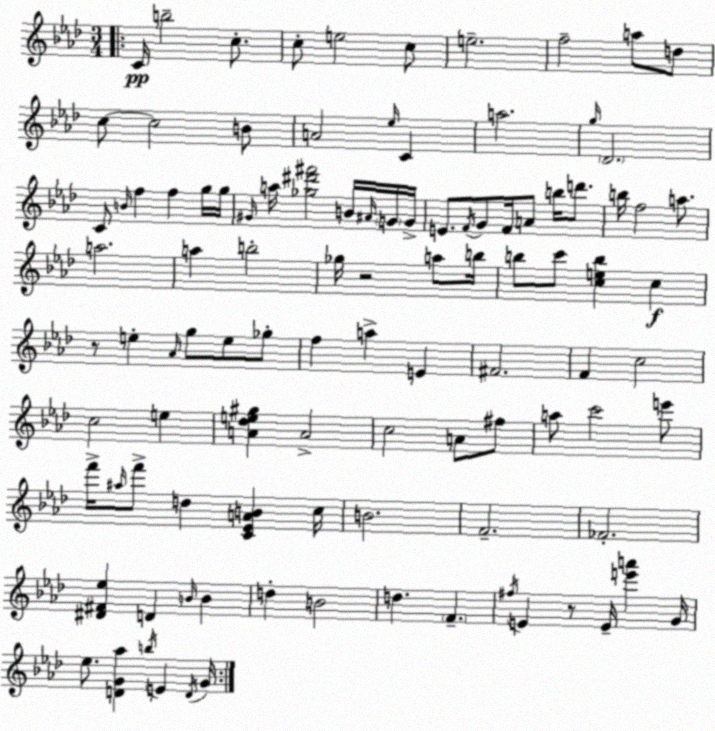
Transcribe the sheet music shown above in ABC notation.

X:1
T:
M:3/4
L:1/8
K:Fm
|: !pp!C/2 !tenuto!=b4 .c3/2 | .c =e4 c | !tenuto!=e6 | !tenuto!f4 =a =d |
c- c4 =B | =A4 {e/2} C2 | =a6 | {g/2} D6 |
C {=B/2} f2 f2 g/2 g/2 | {^G/2} =a/2 [_g^d'^f']4 =B/2 {^A/2} =G/2 !accent!=G/2 | =E3/2 {/F/2} G F/2 =A =b/2 =d'3/2 | =b/2 f4 =a3/2 |
=a6 | =a2 .=b4 | _g/2 z4 =a =b/2 | =b c' [c=e=b]2 !f!c2 |
z .=e2 {A/2} g =e ._g | f2 !accent!=a2 =E2 | ^F6 | F2 c4 |
c4 =e2 | [=Ad=e^g]2 !accent!=A4 | c4 =A ^f | =a c'4 =e' |
!accent!f'/2 {^a/2} !accent!f' =d2 [CE=A=B]2 c/2 | =B6 | !tenuto!F6 | ._F6 |
[^D^Fe]2 =D2 {=B/2} =B2 | .=d2 =B4 | =d3 !tenuto!F3 | {/^f/2} =E2 z !tenuto!=E/2 [=e'=a']2 G/2 |
e3/2 [=DGa]2 {/=b/2} =E2 {/=D/2} G/2 :|